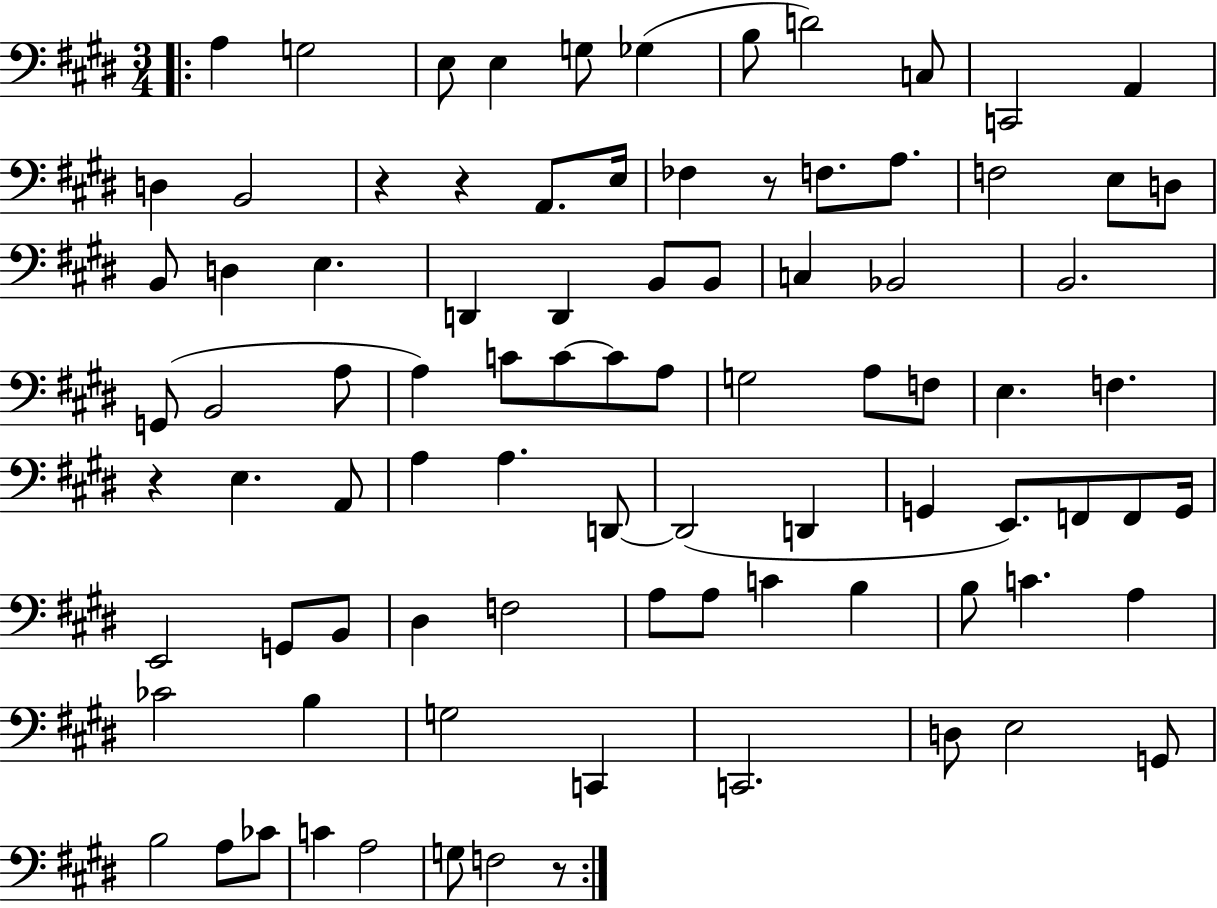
X:1
T:
M:3/4
L:1/8
K:E clef=bass
|: A,2 =G,4 | E, E,2 =G, (_G,2 | B, =D4) =C, | =C,,4 A,,2 |
=D,2 B,,4 | z2 z2 A,,3/2 E,/2 | _F,2 z =F,3/2 A,3/2 | =F,4 E, =D, |
B,, =D,2 E,3 | =D,,2 =D,,2 B,, B,, | =C,2 _B,,4 | B,,6 |
(=G,, B,,4 A, | A,2) =C =C- =C A, | =G,4 A, =F, | E,3 =F,3 |
z2 E,3 A,, | A,2 A,3 =D,,- | (=D,,4 =D,,2 | =G,,2 E,,3/2) =F,, =F,, =G,,/2 |
E,,4 =G,, B,, | D,2 =F,4 | A, A, =C2 B,2 | B, =C3 A,2 |
_C4 B,2 | =G,4 =C,,2 | =C,,6 | =D, E,4 =G,, |
B,4 A, _C | =C2 A,4 | =G, =F,4 z :|